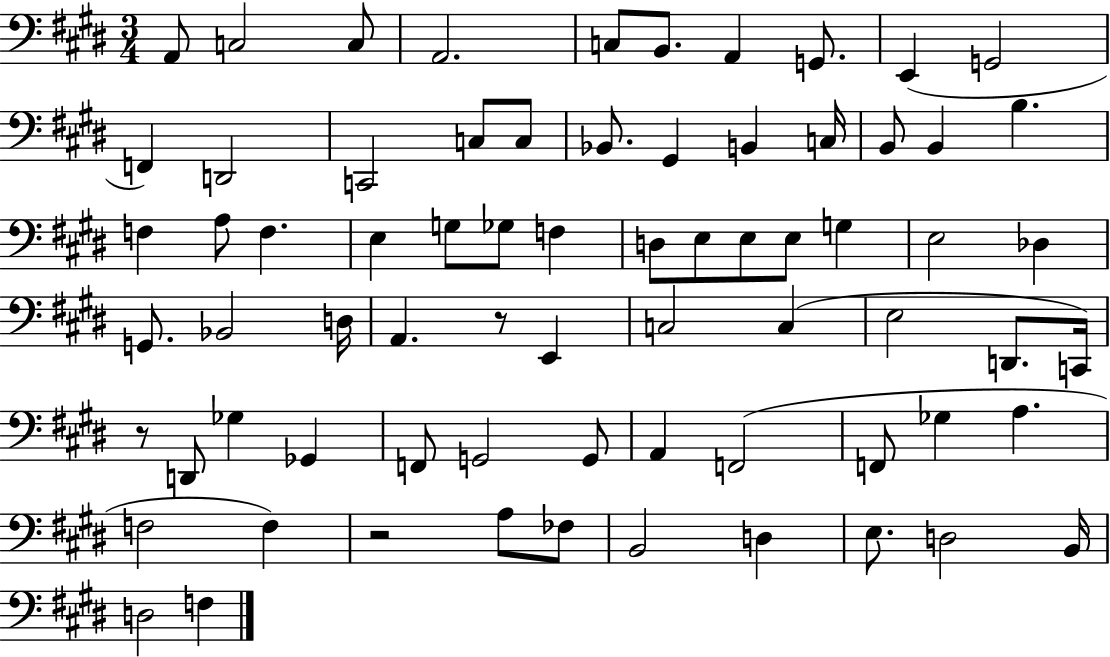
A2/e C3/h C3/e A2/h. C3/e B2/e. A2/q G2/e. E2/q G2/h F2/q D2/h C2/h C3/e C3/e Bb2/e. G#2/q B2/q C3/s B2/e B2/q B3/q. F3/q A3/e F3/q. E3/q G3/e Gb3/e F3/q D3/e E3/e E3/e E3/e G3/q E3/h Db3/q G2/e. Bb2/h D3/s A2/q. R/e E2/q C3/h C3/q E3/h D2/e. C2/s R/e D2/e Gb3/q Gb2/q F2/e G2/h G2/e A2/q F2/h F2/e Gb3/q A3/q. F3/h F3/q R/h A3/e Fb3/e B2/h D3/q E3/e. D3/h B2/s D3/h F3/q